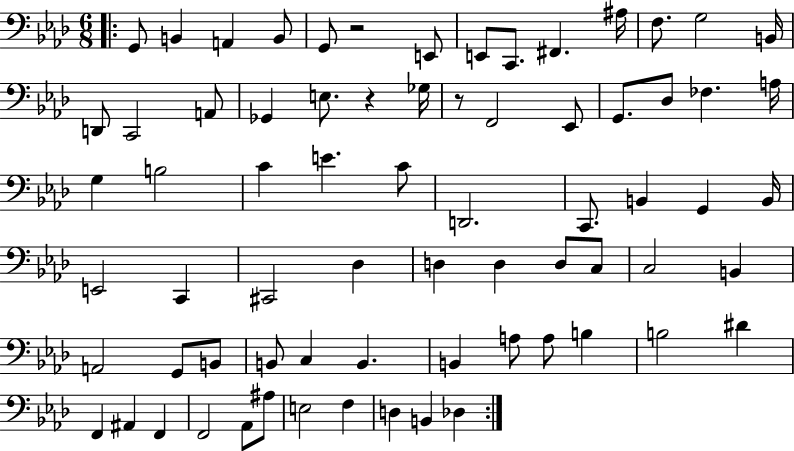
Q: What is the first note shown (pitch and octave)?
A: G2